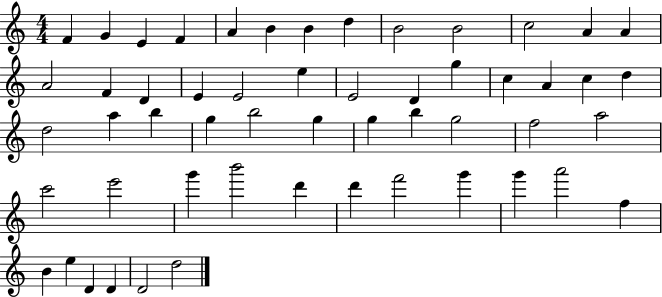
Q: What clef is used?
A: treble